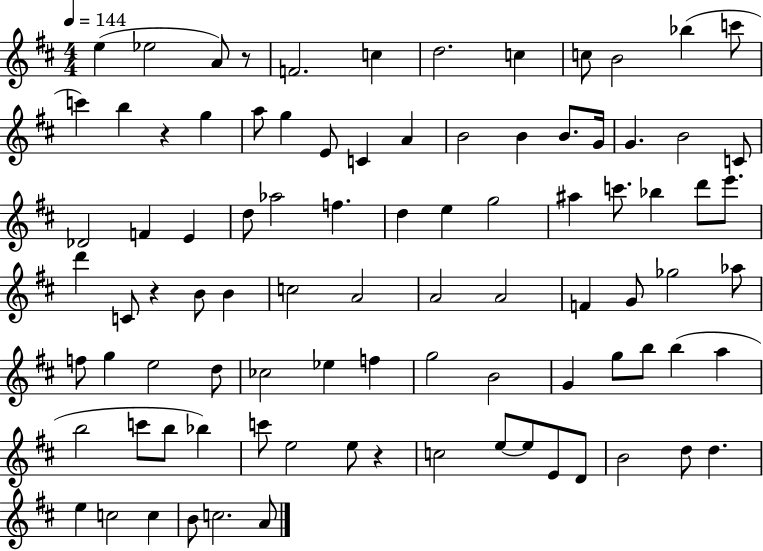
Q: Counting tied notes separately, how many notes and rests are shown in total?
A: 91